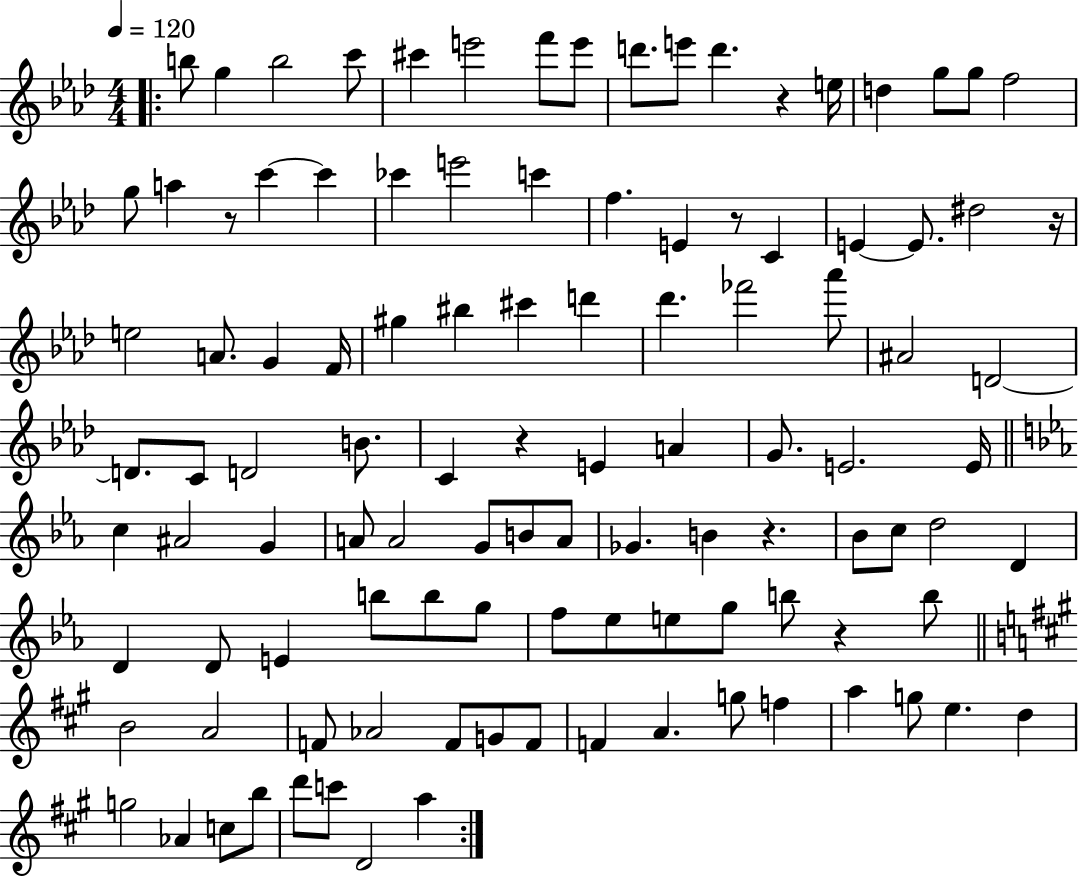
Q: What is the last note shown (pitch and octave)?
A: A5